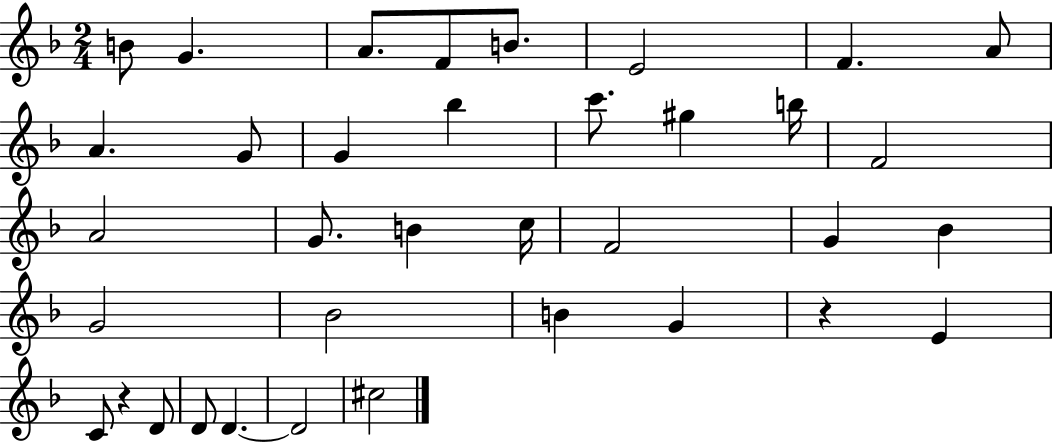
B4/e G4/q. A4/e. F4/e B4/e. E4/h F4/q. A4/e A4/q. G4/e G4/q Bb5/q C6/e. G#5/q B5/s F4/h A4/h G4/e. B4/q C5/s F4/h G4/q Bb4/q G4/h Bb4/h B4/q G4/q R/q E4/q C4/e R/q D4/e D4/e D4/q. D4/h C#5/h